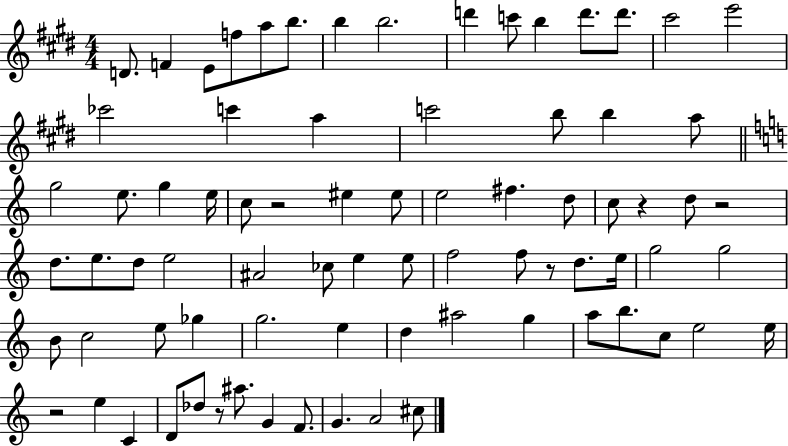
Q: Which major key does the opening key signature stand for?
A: E major